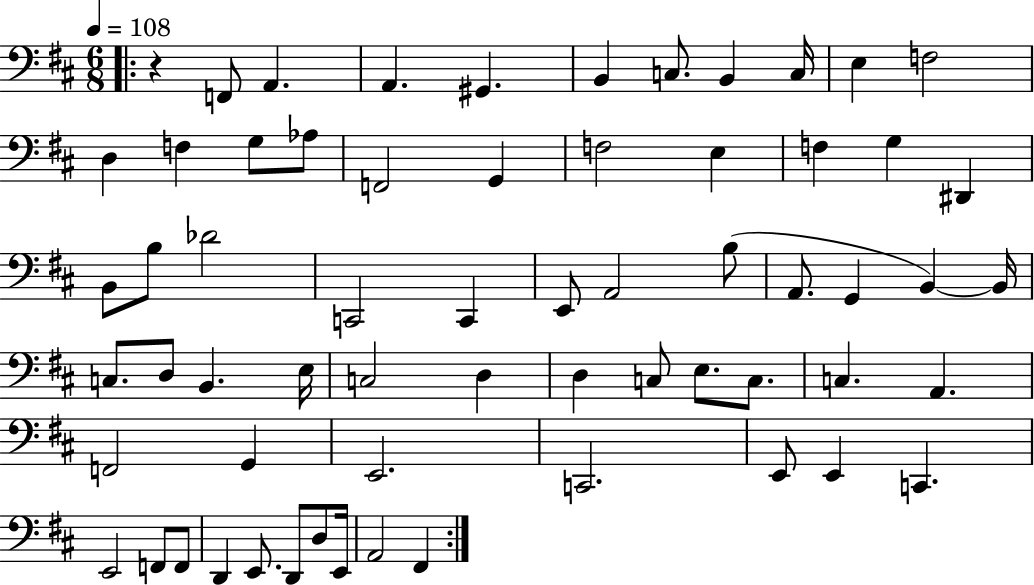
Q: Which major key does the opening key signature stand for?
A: D major